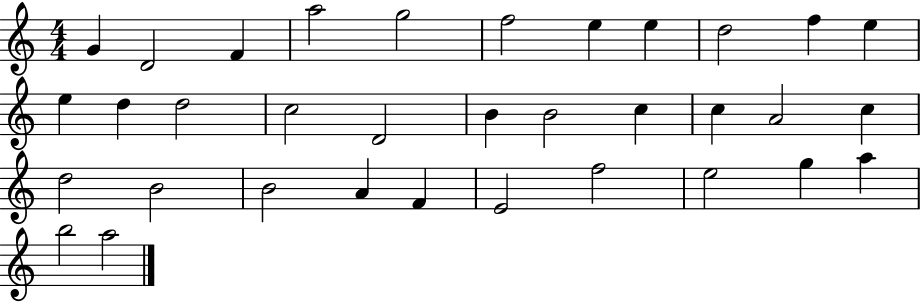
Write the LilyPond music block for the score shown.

{
  \clef treble
  \numericTimeSignature
  \time 4/4
  \key c \major
  g'4 d'2 f'4 | a''2 g''2 | f''2 e''4 e''4 | d''2 f''4 e''4 | \break e''4 d''4 d''2 | c''2 d'2 | b'4 b'2 c''4 | c''4 a'2 c''4 | \break d''2 b'2 | b'2 a'4 f'4 | e'2 f''2 | e''2 g''4 a''4 | \break b''2 a''2 | \bar "|."
}